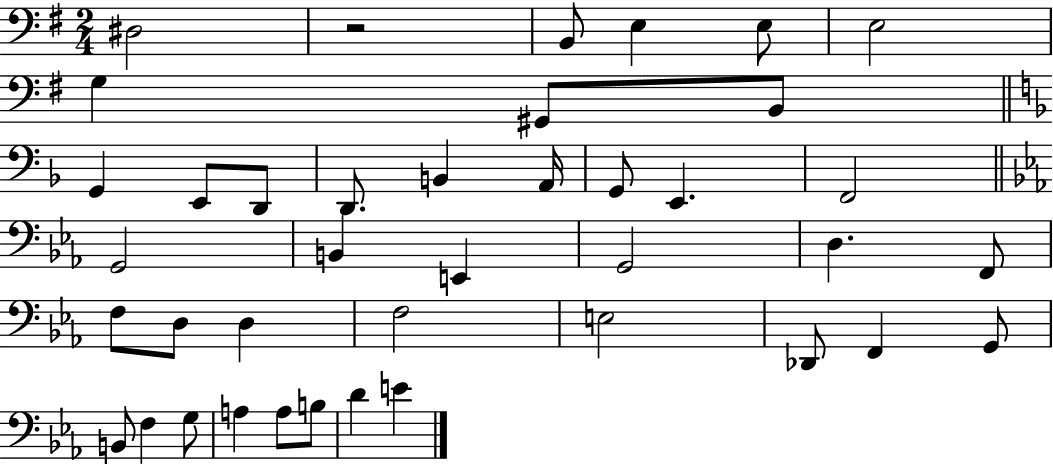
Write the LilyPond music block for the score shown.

{
  \clef bass
  \numericTimeSignature
  \time 2/4
  \key g \major
  dis2 | r2 | b,8 e4 e8 | e2 | \break g4 gis,8 b,8 | \bar "||" \break \key d \minor g,4 e,8 d,8 | d,8. b,4 a,16 | g,8 e,4. | f,2 | \break \bar "||" \break \key ees \major g,2 | b,4 e,4 | g,2 | d4. f,8 | \break f8 d8 d4 | f2 | e2 | des,8 f,4 g,8 | \break b,8 f4 g8 | a4 a8 b8 | d'4 e'4 | \bar "|."
}